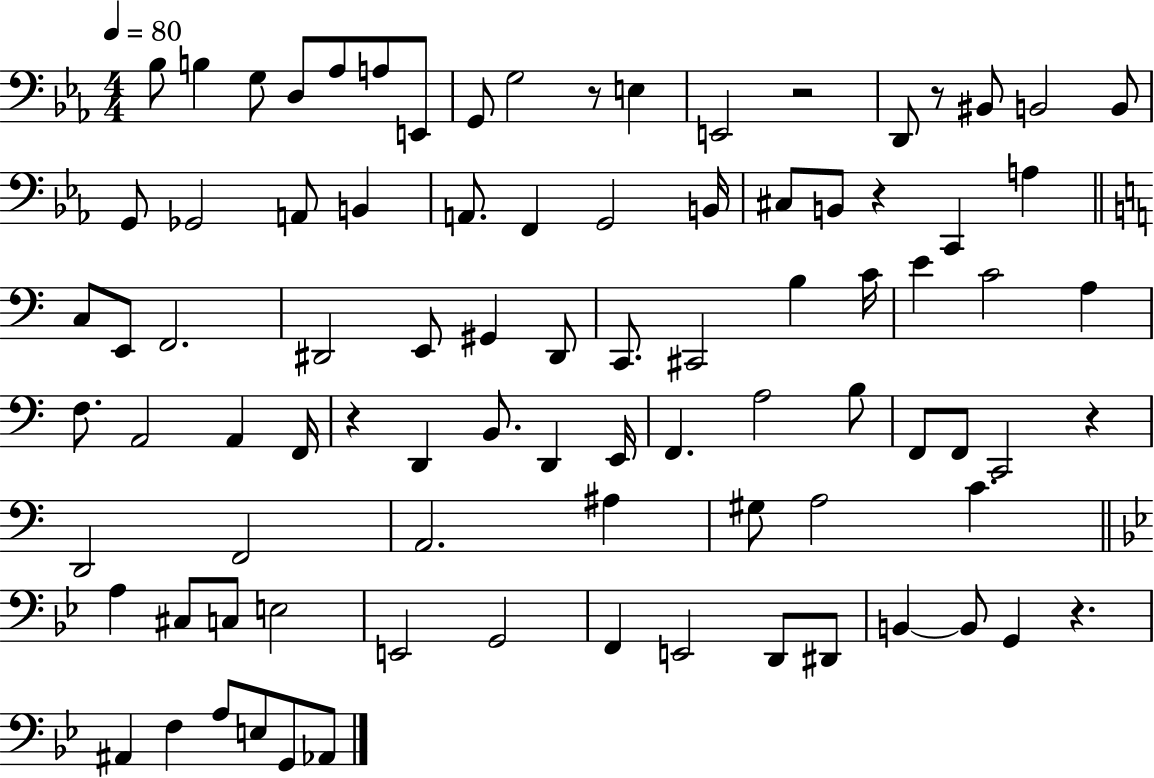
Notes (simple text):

Bb3/e B3/q G3/e D3/e Ab3/e A3/e E2/e G2/e G3/h R/e E3/q E2/h R/h D2/e R/e B#2/e B2/h B2/e G2/e Gb2/h A2/e B2/q A2/e. F2/q G2/h B2/s C#3/e B2/e R/q C2/q A3/q C3/e E2/e F2/h. D#2/h E2/e G#2/q D#2/e C2/e. C#2/h B3/q C4/s E4/q C4/h A3/q F3/e. A2/h A2/q F2/s R/q D2/q B2/e. D2/q E2/s F2/q. A3/h B3/e F2/e F2/e C2/h R/q D2/h F2/h A2/h. A#3/q G#3/e A3/h C4/q. A3/q C#3/e C3/e E3/h E2/h G2/h F2/q E2/h D2/e D#2/e B2/q B2/e G2/q R/q. A#2/q F3/q A3/e E3/e G2/e Ab2/e